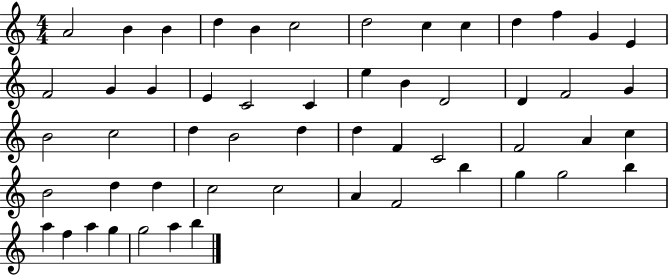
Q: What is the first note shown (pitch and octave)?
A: A4